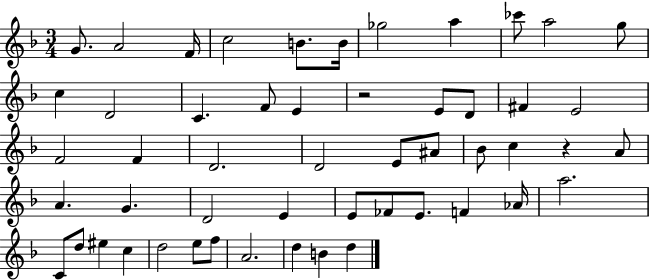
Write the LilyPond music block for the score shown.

{
  \clef treble
  \numericTimeSignature
  \time 3/4
  \key f \major
  g'8. a'2 f'16 | c''2 b'8. b'16 | ges''2 a''4 | ces'''8 a''2 g''8 | \break c''4 d'2 | c'4. f'8 e'4 | r2 e'8 d'8 | fis'4 e'2 | \break f'2 f'4 | d'2. | d'2 e'8 ais'8 | bes'8 c''4 r4 a'8 | \break a'4. g'4. | d'2 e'4 | e'8 fes'8 e'8. f'4 aes'16 | a''2. | \break c'8 d''8 eis''4 c''4 | d''2 e''8 f''8 | a'2. | d''4 b'4 d''4 | \break \bar "|."
}